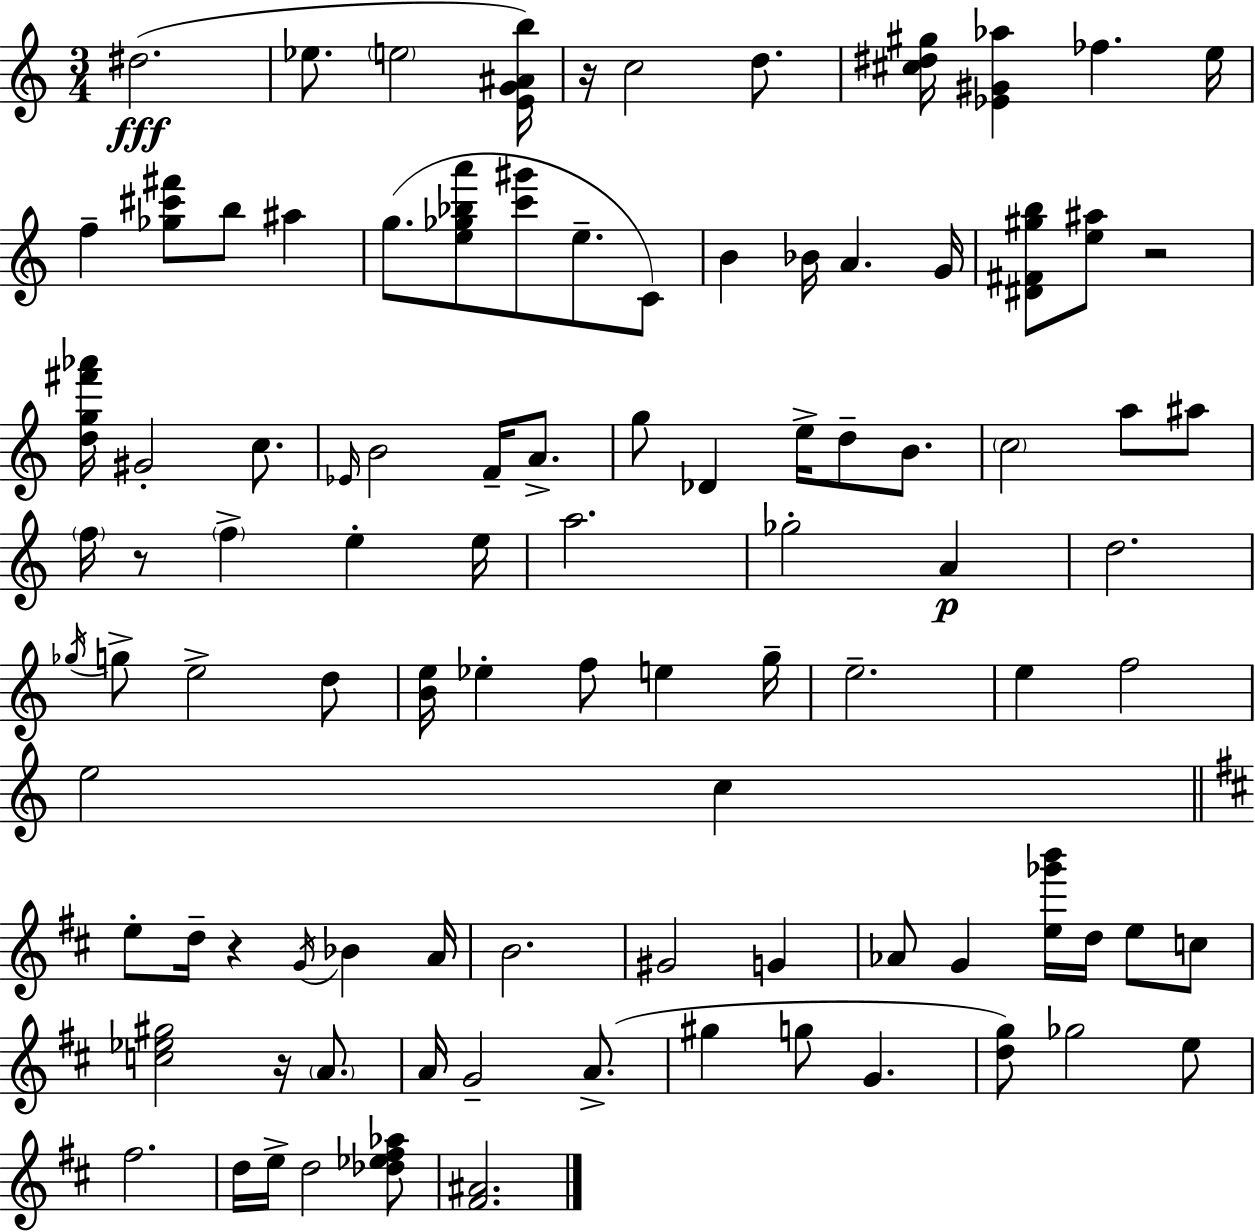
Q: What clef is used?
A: treble